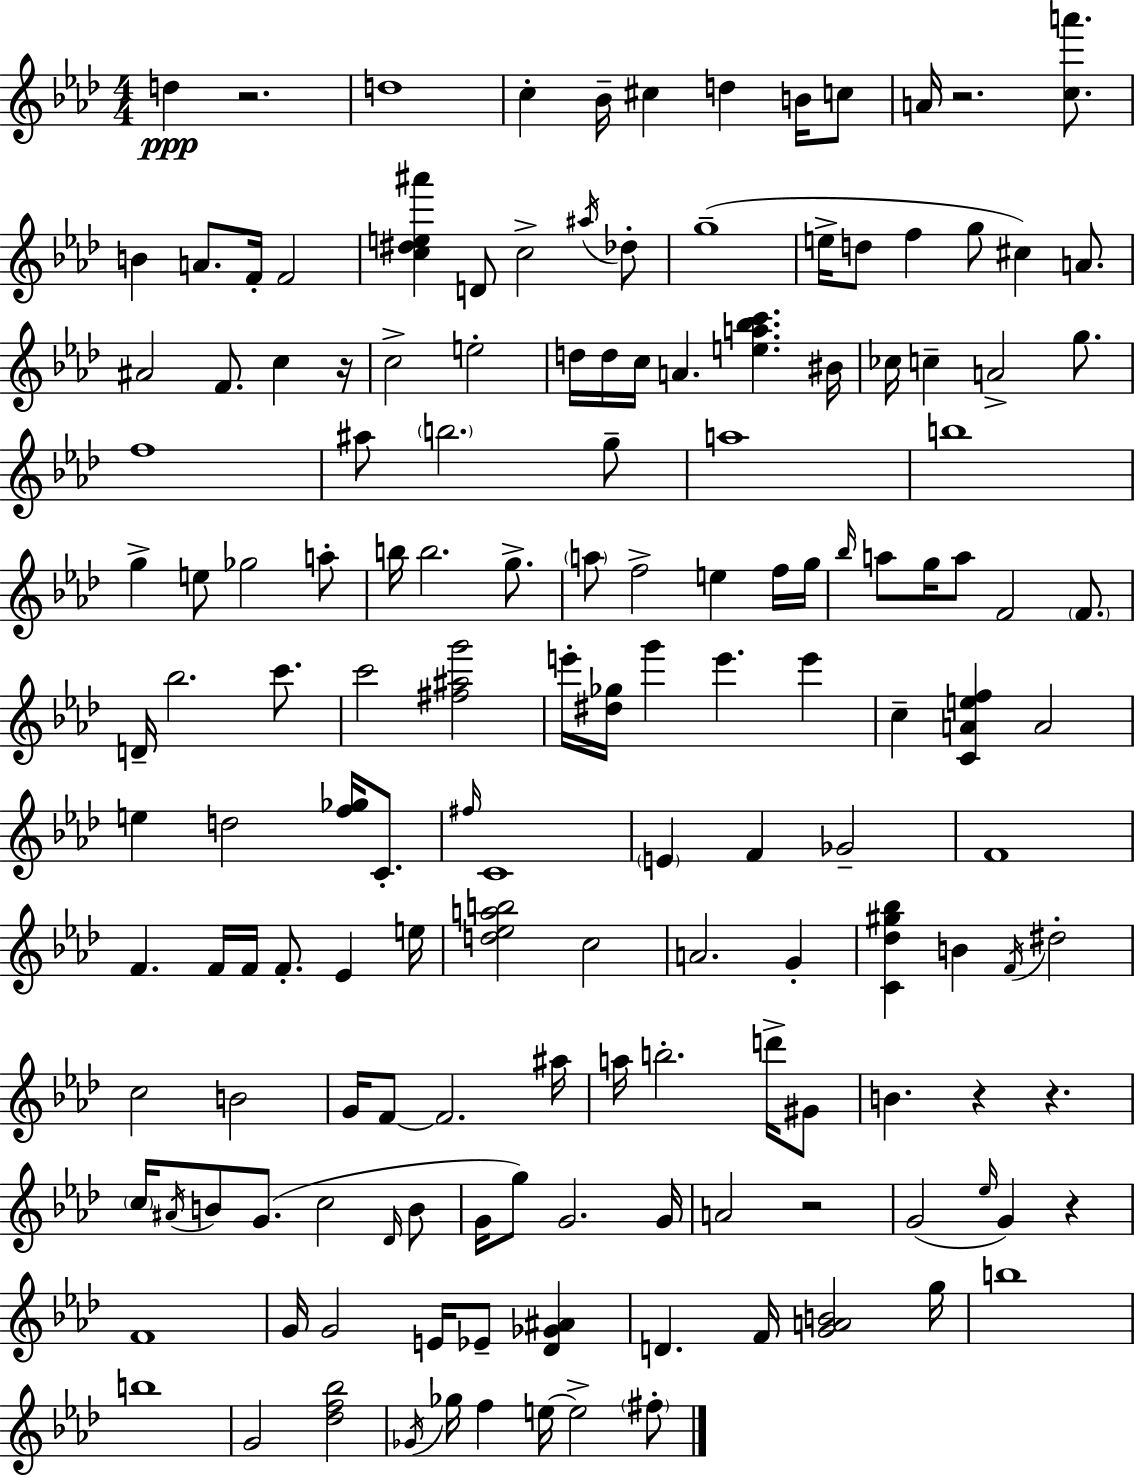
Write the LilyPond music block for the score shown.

{
  \clef treble
  \numericTimeSignature
  \time 4/4
  \key f \minor
  d''4\ppp r2. | d''1 | c''4-. bes'16-- cis''4 d''4 b'16 c''8 | a'16 r2. <c'' a'''>8. | \break b'4 a'8. f'16-. f'2 | <c'' dis'' e'' ais'''>4 d'8 c''2-> \acciaccatura { ais''16 } des''8-. | g''1--( | e''16-> d''8 f''4 g''8 cis''4) a'8. | \break ais'2 f'8. c''4 r16 | c''2-> e''2-. | d''16 d''16 c''16 a'4. <e'' a'' bes'' c'''>4. bis'16 | ces''16 c''4-- a'2-> g''8. | \break f''1 | ais''8 \parenthesize b''2. g''8-- | a''1 | b''1 | \break g''4-> e''8 ges''2 a''8-. | b''16 b''2. g''8.-> | \parenthesize a''8 f''2-> e''4 f''16 g''16 | \grace { bes''16 } a''8 g''16 a''8 f'2 \parenthesize f'8. | \break d'16-- bes''2. c'''8. | c'''2 <fis'' ais'' g'''>2 | e'''16-. <dis'' ges''>16 g'''4 e'''4. e'''4 | c''4-- <c' a' e'' f''>4 a'2 | \break e''4 d''2 <f'' ges''>16 c'8.-. | \grace { fis''16 } c'1 | \parenthesize e'4 f'4 ges'2-- | f'1 | \break f'4. f'16 f'16 f'8.-. ees'4 e''16 | <d'' ees'' a'' b''>2 c''2 | a'2. g'4-. | <c' des'' gis'' bes''>4 b'4 \acciaccatura { f'16 } dis''2-. | \break c''2 b'2 | g'16 f'8~ f'2. ais''16 | a''16 b''2.-. d'''16-> gis'8 | b'4. r4 r4. | \break \parenthesize c''16 \acciaccatura { ais'16 } b'8 g'8.( c''2 \grace { des'16 } b'8 | g'16 g''8) g'2. g'16 | a'2 r2 | g'2( \grace { ees''16 } g'4) r4 | \break f'1 | g'16 g'2 e'16 ees'8-- <des' ges' ais'>4 | d'4. f'16 <g' a' b'>2 g''16 | b''1 | \break b''1 | g'2 <des'' f'' bes''>2 | \acciaccatura { ges'16 } ges''16 f''4 e''16~ e''2-> \parenthesize fis''8-. | \bar "|."
}